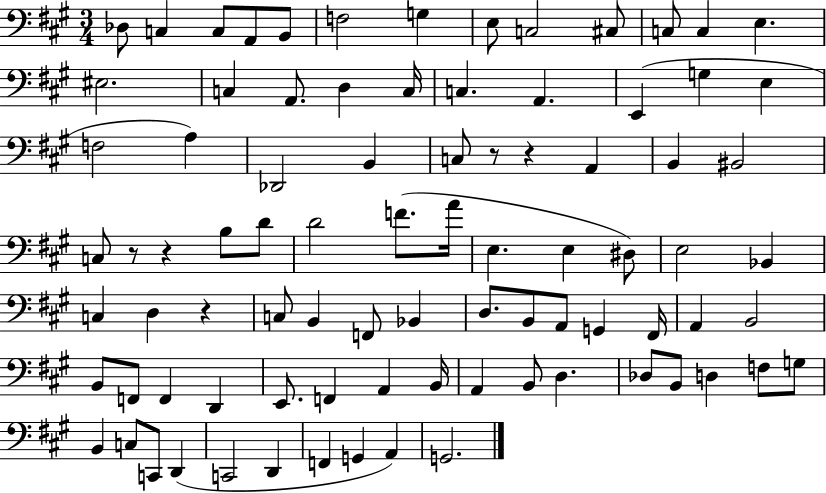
Db3/e C3/q C3/e A2/e B2/e F3/h G3/q E3/e C3/h C#3/e C3/e C3/q E3/q. E#3/h. C3/q A2/e. D3/q C3/s C3/q. A2/q. E2/q G3/q E3/q F3/h A3/q Db2/h B2/q C3/e R/e R/q A2/q B2/q B#2/h C3/e R/e R/q B3/e D4/e D4/h F4/e. A4/s E3/q. E3/q D#3/e E3/h Bb2/q C3/q D3/q R/q C3/e B2/q F2/e Bb2/q D3/e. B2/e A2/e G2/q F#2/s A2/q B2/h B2/e F2/e F2/q D2/q E2/e. F2/q A2/q B2/s A2/q B2/e D3/q. Db3/e B2/e D3/q F3/e G3/e B2/q C3/e C2/e D2/q C2/h D2/q F2/q G2/q A2/q G2/h.